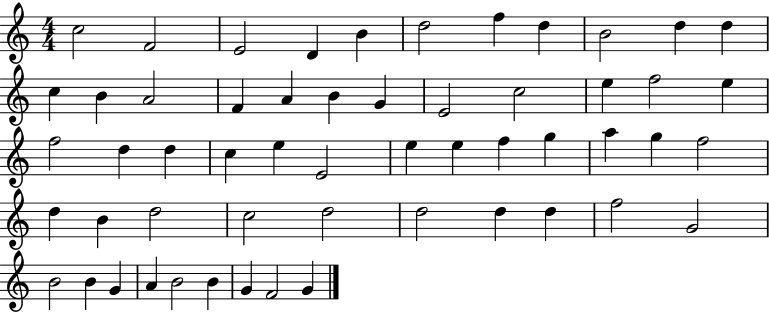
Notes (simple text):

C5/h F4/h E4/h D4/q B4/q D5/h F5/q D5/q B4/h D5/q D5/q C5/q B4/q A4/h F4/q A4/q B4/q G4/q E4/h C5/h E5/q F5/h E5/q F5/h D5/q D5/q C5/q E5/q E4/h E5/q E5/q F5/q G5/q A5/q G5/q F5/h D5/q B4/q D5/h C5/h D5/h D5/h D5/q D5/q F5/h G4/h B4/h B4/q G4/q A4/q B4/h B4/q G4/q F4/h G4/q